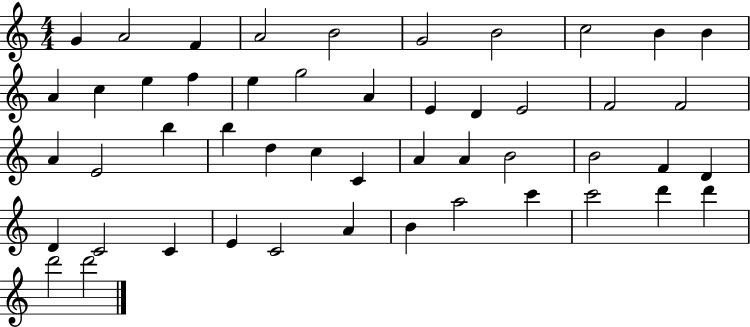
G4/q A4/h F4/q A4/h B4/h G4/h B4/h C5/h B4/q B4/q A4/q C5/q E5/q F5/q E5/q G5/h A4/q E4/q D4/q E4/h F4/h F4/h A4/q E4/h B5/q B5/q D5/q C5/q C4/q A4/q A4/q B4/h B4/h F4/q D4/q D4/q C4/h C4/q E4/q C4/h A4/q B4/q A5/h C6/q C6/h D6/q D6/q D6/h D6/h